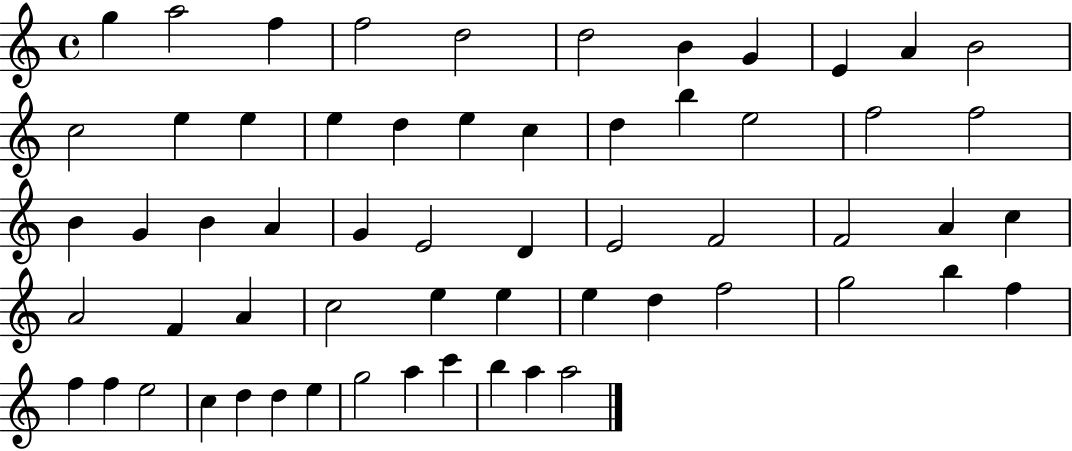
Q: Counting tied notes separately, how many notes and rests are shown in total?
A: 60